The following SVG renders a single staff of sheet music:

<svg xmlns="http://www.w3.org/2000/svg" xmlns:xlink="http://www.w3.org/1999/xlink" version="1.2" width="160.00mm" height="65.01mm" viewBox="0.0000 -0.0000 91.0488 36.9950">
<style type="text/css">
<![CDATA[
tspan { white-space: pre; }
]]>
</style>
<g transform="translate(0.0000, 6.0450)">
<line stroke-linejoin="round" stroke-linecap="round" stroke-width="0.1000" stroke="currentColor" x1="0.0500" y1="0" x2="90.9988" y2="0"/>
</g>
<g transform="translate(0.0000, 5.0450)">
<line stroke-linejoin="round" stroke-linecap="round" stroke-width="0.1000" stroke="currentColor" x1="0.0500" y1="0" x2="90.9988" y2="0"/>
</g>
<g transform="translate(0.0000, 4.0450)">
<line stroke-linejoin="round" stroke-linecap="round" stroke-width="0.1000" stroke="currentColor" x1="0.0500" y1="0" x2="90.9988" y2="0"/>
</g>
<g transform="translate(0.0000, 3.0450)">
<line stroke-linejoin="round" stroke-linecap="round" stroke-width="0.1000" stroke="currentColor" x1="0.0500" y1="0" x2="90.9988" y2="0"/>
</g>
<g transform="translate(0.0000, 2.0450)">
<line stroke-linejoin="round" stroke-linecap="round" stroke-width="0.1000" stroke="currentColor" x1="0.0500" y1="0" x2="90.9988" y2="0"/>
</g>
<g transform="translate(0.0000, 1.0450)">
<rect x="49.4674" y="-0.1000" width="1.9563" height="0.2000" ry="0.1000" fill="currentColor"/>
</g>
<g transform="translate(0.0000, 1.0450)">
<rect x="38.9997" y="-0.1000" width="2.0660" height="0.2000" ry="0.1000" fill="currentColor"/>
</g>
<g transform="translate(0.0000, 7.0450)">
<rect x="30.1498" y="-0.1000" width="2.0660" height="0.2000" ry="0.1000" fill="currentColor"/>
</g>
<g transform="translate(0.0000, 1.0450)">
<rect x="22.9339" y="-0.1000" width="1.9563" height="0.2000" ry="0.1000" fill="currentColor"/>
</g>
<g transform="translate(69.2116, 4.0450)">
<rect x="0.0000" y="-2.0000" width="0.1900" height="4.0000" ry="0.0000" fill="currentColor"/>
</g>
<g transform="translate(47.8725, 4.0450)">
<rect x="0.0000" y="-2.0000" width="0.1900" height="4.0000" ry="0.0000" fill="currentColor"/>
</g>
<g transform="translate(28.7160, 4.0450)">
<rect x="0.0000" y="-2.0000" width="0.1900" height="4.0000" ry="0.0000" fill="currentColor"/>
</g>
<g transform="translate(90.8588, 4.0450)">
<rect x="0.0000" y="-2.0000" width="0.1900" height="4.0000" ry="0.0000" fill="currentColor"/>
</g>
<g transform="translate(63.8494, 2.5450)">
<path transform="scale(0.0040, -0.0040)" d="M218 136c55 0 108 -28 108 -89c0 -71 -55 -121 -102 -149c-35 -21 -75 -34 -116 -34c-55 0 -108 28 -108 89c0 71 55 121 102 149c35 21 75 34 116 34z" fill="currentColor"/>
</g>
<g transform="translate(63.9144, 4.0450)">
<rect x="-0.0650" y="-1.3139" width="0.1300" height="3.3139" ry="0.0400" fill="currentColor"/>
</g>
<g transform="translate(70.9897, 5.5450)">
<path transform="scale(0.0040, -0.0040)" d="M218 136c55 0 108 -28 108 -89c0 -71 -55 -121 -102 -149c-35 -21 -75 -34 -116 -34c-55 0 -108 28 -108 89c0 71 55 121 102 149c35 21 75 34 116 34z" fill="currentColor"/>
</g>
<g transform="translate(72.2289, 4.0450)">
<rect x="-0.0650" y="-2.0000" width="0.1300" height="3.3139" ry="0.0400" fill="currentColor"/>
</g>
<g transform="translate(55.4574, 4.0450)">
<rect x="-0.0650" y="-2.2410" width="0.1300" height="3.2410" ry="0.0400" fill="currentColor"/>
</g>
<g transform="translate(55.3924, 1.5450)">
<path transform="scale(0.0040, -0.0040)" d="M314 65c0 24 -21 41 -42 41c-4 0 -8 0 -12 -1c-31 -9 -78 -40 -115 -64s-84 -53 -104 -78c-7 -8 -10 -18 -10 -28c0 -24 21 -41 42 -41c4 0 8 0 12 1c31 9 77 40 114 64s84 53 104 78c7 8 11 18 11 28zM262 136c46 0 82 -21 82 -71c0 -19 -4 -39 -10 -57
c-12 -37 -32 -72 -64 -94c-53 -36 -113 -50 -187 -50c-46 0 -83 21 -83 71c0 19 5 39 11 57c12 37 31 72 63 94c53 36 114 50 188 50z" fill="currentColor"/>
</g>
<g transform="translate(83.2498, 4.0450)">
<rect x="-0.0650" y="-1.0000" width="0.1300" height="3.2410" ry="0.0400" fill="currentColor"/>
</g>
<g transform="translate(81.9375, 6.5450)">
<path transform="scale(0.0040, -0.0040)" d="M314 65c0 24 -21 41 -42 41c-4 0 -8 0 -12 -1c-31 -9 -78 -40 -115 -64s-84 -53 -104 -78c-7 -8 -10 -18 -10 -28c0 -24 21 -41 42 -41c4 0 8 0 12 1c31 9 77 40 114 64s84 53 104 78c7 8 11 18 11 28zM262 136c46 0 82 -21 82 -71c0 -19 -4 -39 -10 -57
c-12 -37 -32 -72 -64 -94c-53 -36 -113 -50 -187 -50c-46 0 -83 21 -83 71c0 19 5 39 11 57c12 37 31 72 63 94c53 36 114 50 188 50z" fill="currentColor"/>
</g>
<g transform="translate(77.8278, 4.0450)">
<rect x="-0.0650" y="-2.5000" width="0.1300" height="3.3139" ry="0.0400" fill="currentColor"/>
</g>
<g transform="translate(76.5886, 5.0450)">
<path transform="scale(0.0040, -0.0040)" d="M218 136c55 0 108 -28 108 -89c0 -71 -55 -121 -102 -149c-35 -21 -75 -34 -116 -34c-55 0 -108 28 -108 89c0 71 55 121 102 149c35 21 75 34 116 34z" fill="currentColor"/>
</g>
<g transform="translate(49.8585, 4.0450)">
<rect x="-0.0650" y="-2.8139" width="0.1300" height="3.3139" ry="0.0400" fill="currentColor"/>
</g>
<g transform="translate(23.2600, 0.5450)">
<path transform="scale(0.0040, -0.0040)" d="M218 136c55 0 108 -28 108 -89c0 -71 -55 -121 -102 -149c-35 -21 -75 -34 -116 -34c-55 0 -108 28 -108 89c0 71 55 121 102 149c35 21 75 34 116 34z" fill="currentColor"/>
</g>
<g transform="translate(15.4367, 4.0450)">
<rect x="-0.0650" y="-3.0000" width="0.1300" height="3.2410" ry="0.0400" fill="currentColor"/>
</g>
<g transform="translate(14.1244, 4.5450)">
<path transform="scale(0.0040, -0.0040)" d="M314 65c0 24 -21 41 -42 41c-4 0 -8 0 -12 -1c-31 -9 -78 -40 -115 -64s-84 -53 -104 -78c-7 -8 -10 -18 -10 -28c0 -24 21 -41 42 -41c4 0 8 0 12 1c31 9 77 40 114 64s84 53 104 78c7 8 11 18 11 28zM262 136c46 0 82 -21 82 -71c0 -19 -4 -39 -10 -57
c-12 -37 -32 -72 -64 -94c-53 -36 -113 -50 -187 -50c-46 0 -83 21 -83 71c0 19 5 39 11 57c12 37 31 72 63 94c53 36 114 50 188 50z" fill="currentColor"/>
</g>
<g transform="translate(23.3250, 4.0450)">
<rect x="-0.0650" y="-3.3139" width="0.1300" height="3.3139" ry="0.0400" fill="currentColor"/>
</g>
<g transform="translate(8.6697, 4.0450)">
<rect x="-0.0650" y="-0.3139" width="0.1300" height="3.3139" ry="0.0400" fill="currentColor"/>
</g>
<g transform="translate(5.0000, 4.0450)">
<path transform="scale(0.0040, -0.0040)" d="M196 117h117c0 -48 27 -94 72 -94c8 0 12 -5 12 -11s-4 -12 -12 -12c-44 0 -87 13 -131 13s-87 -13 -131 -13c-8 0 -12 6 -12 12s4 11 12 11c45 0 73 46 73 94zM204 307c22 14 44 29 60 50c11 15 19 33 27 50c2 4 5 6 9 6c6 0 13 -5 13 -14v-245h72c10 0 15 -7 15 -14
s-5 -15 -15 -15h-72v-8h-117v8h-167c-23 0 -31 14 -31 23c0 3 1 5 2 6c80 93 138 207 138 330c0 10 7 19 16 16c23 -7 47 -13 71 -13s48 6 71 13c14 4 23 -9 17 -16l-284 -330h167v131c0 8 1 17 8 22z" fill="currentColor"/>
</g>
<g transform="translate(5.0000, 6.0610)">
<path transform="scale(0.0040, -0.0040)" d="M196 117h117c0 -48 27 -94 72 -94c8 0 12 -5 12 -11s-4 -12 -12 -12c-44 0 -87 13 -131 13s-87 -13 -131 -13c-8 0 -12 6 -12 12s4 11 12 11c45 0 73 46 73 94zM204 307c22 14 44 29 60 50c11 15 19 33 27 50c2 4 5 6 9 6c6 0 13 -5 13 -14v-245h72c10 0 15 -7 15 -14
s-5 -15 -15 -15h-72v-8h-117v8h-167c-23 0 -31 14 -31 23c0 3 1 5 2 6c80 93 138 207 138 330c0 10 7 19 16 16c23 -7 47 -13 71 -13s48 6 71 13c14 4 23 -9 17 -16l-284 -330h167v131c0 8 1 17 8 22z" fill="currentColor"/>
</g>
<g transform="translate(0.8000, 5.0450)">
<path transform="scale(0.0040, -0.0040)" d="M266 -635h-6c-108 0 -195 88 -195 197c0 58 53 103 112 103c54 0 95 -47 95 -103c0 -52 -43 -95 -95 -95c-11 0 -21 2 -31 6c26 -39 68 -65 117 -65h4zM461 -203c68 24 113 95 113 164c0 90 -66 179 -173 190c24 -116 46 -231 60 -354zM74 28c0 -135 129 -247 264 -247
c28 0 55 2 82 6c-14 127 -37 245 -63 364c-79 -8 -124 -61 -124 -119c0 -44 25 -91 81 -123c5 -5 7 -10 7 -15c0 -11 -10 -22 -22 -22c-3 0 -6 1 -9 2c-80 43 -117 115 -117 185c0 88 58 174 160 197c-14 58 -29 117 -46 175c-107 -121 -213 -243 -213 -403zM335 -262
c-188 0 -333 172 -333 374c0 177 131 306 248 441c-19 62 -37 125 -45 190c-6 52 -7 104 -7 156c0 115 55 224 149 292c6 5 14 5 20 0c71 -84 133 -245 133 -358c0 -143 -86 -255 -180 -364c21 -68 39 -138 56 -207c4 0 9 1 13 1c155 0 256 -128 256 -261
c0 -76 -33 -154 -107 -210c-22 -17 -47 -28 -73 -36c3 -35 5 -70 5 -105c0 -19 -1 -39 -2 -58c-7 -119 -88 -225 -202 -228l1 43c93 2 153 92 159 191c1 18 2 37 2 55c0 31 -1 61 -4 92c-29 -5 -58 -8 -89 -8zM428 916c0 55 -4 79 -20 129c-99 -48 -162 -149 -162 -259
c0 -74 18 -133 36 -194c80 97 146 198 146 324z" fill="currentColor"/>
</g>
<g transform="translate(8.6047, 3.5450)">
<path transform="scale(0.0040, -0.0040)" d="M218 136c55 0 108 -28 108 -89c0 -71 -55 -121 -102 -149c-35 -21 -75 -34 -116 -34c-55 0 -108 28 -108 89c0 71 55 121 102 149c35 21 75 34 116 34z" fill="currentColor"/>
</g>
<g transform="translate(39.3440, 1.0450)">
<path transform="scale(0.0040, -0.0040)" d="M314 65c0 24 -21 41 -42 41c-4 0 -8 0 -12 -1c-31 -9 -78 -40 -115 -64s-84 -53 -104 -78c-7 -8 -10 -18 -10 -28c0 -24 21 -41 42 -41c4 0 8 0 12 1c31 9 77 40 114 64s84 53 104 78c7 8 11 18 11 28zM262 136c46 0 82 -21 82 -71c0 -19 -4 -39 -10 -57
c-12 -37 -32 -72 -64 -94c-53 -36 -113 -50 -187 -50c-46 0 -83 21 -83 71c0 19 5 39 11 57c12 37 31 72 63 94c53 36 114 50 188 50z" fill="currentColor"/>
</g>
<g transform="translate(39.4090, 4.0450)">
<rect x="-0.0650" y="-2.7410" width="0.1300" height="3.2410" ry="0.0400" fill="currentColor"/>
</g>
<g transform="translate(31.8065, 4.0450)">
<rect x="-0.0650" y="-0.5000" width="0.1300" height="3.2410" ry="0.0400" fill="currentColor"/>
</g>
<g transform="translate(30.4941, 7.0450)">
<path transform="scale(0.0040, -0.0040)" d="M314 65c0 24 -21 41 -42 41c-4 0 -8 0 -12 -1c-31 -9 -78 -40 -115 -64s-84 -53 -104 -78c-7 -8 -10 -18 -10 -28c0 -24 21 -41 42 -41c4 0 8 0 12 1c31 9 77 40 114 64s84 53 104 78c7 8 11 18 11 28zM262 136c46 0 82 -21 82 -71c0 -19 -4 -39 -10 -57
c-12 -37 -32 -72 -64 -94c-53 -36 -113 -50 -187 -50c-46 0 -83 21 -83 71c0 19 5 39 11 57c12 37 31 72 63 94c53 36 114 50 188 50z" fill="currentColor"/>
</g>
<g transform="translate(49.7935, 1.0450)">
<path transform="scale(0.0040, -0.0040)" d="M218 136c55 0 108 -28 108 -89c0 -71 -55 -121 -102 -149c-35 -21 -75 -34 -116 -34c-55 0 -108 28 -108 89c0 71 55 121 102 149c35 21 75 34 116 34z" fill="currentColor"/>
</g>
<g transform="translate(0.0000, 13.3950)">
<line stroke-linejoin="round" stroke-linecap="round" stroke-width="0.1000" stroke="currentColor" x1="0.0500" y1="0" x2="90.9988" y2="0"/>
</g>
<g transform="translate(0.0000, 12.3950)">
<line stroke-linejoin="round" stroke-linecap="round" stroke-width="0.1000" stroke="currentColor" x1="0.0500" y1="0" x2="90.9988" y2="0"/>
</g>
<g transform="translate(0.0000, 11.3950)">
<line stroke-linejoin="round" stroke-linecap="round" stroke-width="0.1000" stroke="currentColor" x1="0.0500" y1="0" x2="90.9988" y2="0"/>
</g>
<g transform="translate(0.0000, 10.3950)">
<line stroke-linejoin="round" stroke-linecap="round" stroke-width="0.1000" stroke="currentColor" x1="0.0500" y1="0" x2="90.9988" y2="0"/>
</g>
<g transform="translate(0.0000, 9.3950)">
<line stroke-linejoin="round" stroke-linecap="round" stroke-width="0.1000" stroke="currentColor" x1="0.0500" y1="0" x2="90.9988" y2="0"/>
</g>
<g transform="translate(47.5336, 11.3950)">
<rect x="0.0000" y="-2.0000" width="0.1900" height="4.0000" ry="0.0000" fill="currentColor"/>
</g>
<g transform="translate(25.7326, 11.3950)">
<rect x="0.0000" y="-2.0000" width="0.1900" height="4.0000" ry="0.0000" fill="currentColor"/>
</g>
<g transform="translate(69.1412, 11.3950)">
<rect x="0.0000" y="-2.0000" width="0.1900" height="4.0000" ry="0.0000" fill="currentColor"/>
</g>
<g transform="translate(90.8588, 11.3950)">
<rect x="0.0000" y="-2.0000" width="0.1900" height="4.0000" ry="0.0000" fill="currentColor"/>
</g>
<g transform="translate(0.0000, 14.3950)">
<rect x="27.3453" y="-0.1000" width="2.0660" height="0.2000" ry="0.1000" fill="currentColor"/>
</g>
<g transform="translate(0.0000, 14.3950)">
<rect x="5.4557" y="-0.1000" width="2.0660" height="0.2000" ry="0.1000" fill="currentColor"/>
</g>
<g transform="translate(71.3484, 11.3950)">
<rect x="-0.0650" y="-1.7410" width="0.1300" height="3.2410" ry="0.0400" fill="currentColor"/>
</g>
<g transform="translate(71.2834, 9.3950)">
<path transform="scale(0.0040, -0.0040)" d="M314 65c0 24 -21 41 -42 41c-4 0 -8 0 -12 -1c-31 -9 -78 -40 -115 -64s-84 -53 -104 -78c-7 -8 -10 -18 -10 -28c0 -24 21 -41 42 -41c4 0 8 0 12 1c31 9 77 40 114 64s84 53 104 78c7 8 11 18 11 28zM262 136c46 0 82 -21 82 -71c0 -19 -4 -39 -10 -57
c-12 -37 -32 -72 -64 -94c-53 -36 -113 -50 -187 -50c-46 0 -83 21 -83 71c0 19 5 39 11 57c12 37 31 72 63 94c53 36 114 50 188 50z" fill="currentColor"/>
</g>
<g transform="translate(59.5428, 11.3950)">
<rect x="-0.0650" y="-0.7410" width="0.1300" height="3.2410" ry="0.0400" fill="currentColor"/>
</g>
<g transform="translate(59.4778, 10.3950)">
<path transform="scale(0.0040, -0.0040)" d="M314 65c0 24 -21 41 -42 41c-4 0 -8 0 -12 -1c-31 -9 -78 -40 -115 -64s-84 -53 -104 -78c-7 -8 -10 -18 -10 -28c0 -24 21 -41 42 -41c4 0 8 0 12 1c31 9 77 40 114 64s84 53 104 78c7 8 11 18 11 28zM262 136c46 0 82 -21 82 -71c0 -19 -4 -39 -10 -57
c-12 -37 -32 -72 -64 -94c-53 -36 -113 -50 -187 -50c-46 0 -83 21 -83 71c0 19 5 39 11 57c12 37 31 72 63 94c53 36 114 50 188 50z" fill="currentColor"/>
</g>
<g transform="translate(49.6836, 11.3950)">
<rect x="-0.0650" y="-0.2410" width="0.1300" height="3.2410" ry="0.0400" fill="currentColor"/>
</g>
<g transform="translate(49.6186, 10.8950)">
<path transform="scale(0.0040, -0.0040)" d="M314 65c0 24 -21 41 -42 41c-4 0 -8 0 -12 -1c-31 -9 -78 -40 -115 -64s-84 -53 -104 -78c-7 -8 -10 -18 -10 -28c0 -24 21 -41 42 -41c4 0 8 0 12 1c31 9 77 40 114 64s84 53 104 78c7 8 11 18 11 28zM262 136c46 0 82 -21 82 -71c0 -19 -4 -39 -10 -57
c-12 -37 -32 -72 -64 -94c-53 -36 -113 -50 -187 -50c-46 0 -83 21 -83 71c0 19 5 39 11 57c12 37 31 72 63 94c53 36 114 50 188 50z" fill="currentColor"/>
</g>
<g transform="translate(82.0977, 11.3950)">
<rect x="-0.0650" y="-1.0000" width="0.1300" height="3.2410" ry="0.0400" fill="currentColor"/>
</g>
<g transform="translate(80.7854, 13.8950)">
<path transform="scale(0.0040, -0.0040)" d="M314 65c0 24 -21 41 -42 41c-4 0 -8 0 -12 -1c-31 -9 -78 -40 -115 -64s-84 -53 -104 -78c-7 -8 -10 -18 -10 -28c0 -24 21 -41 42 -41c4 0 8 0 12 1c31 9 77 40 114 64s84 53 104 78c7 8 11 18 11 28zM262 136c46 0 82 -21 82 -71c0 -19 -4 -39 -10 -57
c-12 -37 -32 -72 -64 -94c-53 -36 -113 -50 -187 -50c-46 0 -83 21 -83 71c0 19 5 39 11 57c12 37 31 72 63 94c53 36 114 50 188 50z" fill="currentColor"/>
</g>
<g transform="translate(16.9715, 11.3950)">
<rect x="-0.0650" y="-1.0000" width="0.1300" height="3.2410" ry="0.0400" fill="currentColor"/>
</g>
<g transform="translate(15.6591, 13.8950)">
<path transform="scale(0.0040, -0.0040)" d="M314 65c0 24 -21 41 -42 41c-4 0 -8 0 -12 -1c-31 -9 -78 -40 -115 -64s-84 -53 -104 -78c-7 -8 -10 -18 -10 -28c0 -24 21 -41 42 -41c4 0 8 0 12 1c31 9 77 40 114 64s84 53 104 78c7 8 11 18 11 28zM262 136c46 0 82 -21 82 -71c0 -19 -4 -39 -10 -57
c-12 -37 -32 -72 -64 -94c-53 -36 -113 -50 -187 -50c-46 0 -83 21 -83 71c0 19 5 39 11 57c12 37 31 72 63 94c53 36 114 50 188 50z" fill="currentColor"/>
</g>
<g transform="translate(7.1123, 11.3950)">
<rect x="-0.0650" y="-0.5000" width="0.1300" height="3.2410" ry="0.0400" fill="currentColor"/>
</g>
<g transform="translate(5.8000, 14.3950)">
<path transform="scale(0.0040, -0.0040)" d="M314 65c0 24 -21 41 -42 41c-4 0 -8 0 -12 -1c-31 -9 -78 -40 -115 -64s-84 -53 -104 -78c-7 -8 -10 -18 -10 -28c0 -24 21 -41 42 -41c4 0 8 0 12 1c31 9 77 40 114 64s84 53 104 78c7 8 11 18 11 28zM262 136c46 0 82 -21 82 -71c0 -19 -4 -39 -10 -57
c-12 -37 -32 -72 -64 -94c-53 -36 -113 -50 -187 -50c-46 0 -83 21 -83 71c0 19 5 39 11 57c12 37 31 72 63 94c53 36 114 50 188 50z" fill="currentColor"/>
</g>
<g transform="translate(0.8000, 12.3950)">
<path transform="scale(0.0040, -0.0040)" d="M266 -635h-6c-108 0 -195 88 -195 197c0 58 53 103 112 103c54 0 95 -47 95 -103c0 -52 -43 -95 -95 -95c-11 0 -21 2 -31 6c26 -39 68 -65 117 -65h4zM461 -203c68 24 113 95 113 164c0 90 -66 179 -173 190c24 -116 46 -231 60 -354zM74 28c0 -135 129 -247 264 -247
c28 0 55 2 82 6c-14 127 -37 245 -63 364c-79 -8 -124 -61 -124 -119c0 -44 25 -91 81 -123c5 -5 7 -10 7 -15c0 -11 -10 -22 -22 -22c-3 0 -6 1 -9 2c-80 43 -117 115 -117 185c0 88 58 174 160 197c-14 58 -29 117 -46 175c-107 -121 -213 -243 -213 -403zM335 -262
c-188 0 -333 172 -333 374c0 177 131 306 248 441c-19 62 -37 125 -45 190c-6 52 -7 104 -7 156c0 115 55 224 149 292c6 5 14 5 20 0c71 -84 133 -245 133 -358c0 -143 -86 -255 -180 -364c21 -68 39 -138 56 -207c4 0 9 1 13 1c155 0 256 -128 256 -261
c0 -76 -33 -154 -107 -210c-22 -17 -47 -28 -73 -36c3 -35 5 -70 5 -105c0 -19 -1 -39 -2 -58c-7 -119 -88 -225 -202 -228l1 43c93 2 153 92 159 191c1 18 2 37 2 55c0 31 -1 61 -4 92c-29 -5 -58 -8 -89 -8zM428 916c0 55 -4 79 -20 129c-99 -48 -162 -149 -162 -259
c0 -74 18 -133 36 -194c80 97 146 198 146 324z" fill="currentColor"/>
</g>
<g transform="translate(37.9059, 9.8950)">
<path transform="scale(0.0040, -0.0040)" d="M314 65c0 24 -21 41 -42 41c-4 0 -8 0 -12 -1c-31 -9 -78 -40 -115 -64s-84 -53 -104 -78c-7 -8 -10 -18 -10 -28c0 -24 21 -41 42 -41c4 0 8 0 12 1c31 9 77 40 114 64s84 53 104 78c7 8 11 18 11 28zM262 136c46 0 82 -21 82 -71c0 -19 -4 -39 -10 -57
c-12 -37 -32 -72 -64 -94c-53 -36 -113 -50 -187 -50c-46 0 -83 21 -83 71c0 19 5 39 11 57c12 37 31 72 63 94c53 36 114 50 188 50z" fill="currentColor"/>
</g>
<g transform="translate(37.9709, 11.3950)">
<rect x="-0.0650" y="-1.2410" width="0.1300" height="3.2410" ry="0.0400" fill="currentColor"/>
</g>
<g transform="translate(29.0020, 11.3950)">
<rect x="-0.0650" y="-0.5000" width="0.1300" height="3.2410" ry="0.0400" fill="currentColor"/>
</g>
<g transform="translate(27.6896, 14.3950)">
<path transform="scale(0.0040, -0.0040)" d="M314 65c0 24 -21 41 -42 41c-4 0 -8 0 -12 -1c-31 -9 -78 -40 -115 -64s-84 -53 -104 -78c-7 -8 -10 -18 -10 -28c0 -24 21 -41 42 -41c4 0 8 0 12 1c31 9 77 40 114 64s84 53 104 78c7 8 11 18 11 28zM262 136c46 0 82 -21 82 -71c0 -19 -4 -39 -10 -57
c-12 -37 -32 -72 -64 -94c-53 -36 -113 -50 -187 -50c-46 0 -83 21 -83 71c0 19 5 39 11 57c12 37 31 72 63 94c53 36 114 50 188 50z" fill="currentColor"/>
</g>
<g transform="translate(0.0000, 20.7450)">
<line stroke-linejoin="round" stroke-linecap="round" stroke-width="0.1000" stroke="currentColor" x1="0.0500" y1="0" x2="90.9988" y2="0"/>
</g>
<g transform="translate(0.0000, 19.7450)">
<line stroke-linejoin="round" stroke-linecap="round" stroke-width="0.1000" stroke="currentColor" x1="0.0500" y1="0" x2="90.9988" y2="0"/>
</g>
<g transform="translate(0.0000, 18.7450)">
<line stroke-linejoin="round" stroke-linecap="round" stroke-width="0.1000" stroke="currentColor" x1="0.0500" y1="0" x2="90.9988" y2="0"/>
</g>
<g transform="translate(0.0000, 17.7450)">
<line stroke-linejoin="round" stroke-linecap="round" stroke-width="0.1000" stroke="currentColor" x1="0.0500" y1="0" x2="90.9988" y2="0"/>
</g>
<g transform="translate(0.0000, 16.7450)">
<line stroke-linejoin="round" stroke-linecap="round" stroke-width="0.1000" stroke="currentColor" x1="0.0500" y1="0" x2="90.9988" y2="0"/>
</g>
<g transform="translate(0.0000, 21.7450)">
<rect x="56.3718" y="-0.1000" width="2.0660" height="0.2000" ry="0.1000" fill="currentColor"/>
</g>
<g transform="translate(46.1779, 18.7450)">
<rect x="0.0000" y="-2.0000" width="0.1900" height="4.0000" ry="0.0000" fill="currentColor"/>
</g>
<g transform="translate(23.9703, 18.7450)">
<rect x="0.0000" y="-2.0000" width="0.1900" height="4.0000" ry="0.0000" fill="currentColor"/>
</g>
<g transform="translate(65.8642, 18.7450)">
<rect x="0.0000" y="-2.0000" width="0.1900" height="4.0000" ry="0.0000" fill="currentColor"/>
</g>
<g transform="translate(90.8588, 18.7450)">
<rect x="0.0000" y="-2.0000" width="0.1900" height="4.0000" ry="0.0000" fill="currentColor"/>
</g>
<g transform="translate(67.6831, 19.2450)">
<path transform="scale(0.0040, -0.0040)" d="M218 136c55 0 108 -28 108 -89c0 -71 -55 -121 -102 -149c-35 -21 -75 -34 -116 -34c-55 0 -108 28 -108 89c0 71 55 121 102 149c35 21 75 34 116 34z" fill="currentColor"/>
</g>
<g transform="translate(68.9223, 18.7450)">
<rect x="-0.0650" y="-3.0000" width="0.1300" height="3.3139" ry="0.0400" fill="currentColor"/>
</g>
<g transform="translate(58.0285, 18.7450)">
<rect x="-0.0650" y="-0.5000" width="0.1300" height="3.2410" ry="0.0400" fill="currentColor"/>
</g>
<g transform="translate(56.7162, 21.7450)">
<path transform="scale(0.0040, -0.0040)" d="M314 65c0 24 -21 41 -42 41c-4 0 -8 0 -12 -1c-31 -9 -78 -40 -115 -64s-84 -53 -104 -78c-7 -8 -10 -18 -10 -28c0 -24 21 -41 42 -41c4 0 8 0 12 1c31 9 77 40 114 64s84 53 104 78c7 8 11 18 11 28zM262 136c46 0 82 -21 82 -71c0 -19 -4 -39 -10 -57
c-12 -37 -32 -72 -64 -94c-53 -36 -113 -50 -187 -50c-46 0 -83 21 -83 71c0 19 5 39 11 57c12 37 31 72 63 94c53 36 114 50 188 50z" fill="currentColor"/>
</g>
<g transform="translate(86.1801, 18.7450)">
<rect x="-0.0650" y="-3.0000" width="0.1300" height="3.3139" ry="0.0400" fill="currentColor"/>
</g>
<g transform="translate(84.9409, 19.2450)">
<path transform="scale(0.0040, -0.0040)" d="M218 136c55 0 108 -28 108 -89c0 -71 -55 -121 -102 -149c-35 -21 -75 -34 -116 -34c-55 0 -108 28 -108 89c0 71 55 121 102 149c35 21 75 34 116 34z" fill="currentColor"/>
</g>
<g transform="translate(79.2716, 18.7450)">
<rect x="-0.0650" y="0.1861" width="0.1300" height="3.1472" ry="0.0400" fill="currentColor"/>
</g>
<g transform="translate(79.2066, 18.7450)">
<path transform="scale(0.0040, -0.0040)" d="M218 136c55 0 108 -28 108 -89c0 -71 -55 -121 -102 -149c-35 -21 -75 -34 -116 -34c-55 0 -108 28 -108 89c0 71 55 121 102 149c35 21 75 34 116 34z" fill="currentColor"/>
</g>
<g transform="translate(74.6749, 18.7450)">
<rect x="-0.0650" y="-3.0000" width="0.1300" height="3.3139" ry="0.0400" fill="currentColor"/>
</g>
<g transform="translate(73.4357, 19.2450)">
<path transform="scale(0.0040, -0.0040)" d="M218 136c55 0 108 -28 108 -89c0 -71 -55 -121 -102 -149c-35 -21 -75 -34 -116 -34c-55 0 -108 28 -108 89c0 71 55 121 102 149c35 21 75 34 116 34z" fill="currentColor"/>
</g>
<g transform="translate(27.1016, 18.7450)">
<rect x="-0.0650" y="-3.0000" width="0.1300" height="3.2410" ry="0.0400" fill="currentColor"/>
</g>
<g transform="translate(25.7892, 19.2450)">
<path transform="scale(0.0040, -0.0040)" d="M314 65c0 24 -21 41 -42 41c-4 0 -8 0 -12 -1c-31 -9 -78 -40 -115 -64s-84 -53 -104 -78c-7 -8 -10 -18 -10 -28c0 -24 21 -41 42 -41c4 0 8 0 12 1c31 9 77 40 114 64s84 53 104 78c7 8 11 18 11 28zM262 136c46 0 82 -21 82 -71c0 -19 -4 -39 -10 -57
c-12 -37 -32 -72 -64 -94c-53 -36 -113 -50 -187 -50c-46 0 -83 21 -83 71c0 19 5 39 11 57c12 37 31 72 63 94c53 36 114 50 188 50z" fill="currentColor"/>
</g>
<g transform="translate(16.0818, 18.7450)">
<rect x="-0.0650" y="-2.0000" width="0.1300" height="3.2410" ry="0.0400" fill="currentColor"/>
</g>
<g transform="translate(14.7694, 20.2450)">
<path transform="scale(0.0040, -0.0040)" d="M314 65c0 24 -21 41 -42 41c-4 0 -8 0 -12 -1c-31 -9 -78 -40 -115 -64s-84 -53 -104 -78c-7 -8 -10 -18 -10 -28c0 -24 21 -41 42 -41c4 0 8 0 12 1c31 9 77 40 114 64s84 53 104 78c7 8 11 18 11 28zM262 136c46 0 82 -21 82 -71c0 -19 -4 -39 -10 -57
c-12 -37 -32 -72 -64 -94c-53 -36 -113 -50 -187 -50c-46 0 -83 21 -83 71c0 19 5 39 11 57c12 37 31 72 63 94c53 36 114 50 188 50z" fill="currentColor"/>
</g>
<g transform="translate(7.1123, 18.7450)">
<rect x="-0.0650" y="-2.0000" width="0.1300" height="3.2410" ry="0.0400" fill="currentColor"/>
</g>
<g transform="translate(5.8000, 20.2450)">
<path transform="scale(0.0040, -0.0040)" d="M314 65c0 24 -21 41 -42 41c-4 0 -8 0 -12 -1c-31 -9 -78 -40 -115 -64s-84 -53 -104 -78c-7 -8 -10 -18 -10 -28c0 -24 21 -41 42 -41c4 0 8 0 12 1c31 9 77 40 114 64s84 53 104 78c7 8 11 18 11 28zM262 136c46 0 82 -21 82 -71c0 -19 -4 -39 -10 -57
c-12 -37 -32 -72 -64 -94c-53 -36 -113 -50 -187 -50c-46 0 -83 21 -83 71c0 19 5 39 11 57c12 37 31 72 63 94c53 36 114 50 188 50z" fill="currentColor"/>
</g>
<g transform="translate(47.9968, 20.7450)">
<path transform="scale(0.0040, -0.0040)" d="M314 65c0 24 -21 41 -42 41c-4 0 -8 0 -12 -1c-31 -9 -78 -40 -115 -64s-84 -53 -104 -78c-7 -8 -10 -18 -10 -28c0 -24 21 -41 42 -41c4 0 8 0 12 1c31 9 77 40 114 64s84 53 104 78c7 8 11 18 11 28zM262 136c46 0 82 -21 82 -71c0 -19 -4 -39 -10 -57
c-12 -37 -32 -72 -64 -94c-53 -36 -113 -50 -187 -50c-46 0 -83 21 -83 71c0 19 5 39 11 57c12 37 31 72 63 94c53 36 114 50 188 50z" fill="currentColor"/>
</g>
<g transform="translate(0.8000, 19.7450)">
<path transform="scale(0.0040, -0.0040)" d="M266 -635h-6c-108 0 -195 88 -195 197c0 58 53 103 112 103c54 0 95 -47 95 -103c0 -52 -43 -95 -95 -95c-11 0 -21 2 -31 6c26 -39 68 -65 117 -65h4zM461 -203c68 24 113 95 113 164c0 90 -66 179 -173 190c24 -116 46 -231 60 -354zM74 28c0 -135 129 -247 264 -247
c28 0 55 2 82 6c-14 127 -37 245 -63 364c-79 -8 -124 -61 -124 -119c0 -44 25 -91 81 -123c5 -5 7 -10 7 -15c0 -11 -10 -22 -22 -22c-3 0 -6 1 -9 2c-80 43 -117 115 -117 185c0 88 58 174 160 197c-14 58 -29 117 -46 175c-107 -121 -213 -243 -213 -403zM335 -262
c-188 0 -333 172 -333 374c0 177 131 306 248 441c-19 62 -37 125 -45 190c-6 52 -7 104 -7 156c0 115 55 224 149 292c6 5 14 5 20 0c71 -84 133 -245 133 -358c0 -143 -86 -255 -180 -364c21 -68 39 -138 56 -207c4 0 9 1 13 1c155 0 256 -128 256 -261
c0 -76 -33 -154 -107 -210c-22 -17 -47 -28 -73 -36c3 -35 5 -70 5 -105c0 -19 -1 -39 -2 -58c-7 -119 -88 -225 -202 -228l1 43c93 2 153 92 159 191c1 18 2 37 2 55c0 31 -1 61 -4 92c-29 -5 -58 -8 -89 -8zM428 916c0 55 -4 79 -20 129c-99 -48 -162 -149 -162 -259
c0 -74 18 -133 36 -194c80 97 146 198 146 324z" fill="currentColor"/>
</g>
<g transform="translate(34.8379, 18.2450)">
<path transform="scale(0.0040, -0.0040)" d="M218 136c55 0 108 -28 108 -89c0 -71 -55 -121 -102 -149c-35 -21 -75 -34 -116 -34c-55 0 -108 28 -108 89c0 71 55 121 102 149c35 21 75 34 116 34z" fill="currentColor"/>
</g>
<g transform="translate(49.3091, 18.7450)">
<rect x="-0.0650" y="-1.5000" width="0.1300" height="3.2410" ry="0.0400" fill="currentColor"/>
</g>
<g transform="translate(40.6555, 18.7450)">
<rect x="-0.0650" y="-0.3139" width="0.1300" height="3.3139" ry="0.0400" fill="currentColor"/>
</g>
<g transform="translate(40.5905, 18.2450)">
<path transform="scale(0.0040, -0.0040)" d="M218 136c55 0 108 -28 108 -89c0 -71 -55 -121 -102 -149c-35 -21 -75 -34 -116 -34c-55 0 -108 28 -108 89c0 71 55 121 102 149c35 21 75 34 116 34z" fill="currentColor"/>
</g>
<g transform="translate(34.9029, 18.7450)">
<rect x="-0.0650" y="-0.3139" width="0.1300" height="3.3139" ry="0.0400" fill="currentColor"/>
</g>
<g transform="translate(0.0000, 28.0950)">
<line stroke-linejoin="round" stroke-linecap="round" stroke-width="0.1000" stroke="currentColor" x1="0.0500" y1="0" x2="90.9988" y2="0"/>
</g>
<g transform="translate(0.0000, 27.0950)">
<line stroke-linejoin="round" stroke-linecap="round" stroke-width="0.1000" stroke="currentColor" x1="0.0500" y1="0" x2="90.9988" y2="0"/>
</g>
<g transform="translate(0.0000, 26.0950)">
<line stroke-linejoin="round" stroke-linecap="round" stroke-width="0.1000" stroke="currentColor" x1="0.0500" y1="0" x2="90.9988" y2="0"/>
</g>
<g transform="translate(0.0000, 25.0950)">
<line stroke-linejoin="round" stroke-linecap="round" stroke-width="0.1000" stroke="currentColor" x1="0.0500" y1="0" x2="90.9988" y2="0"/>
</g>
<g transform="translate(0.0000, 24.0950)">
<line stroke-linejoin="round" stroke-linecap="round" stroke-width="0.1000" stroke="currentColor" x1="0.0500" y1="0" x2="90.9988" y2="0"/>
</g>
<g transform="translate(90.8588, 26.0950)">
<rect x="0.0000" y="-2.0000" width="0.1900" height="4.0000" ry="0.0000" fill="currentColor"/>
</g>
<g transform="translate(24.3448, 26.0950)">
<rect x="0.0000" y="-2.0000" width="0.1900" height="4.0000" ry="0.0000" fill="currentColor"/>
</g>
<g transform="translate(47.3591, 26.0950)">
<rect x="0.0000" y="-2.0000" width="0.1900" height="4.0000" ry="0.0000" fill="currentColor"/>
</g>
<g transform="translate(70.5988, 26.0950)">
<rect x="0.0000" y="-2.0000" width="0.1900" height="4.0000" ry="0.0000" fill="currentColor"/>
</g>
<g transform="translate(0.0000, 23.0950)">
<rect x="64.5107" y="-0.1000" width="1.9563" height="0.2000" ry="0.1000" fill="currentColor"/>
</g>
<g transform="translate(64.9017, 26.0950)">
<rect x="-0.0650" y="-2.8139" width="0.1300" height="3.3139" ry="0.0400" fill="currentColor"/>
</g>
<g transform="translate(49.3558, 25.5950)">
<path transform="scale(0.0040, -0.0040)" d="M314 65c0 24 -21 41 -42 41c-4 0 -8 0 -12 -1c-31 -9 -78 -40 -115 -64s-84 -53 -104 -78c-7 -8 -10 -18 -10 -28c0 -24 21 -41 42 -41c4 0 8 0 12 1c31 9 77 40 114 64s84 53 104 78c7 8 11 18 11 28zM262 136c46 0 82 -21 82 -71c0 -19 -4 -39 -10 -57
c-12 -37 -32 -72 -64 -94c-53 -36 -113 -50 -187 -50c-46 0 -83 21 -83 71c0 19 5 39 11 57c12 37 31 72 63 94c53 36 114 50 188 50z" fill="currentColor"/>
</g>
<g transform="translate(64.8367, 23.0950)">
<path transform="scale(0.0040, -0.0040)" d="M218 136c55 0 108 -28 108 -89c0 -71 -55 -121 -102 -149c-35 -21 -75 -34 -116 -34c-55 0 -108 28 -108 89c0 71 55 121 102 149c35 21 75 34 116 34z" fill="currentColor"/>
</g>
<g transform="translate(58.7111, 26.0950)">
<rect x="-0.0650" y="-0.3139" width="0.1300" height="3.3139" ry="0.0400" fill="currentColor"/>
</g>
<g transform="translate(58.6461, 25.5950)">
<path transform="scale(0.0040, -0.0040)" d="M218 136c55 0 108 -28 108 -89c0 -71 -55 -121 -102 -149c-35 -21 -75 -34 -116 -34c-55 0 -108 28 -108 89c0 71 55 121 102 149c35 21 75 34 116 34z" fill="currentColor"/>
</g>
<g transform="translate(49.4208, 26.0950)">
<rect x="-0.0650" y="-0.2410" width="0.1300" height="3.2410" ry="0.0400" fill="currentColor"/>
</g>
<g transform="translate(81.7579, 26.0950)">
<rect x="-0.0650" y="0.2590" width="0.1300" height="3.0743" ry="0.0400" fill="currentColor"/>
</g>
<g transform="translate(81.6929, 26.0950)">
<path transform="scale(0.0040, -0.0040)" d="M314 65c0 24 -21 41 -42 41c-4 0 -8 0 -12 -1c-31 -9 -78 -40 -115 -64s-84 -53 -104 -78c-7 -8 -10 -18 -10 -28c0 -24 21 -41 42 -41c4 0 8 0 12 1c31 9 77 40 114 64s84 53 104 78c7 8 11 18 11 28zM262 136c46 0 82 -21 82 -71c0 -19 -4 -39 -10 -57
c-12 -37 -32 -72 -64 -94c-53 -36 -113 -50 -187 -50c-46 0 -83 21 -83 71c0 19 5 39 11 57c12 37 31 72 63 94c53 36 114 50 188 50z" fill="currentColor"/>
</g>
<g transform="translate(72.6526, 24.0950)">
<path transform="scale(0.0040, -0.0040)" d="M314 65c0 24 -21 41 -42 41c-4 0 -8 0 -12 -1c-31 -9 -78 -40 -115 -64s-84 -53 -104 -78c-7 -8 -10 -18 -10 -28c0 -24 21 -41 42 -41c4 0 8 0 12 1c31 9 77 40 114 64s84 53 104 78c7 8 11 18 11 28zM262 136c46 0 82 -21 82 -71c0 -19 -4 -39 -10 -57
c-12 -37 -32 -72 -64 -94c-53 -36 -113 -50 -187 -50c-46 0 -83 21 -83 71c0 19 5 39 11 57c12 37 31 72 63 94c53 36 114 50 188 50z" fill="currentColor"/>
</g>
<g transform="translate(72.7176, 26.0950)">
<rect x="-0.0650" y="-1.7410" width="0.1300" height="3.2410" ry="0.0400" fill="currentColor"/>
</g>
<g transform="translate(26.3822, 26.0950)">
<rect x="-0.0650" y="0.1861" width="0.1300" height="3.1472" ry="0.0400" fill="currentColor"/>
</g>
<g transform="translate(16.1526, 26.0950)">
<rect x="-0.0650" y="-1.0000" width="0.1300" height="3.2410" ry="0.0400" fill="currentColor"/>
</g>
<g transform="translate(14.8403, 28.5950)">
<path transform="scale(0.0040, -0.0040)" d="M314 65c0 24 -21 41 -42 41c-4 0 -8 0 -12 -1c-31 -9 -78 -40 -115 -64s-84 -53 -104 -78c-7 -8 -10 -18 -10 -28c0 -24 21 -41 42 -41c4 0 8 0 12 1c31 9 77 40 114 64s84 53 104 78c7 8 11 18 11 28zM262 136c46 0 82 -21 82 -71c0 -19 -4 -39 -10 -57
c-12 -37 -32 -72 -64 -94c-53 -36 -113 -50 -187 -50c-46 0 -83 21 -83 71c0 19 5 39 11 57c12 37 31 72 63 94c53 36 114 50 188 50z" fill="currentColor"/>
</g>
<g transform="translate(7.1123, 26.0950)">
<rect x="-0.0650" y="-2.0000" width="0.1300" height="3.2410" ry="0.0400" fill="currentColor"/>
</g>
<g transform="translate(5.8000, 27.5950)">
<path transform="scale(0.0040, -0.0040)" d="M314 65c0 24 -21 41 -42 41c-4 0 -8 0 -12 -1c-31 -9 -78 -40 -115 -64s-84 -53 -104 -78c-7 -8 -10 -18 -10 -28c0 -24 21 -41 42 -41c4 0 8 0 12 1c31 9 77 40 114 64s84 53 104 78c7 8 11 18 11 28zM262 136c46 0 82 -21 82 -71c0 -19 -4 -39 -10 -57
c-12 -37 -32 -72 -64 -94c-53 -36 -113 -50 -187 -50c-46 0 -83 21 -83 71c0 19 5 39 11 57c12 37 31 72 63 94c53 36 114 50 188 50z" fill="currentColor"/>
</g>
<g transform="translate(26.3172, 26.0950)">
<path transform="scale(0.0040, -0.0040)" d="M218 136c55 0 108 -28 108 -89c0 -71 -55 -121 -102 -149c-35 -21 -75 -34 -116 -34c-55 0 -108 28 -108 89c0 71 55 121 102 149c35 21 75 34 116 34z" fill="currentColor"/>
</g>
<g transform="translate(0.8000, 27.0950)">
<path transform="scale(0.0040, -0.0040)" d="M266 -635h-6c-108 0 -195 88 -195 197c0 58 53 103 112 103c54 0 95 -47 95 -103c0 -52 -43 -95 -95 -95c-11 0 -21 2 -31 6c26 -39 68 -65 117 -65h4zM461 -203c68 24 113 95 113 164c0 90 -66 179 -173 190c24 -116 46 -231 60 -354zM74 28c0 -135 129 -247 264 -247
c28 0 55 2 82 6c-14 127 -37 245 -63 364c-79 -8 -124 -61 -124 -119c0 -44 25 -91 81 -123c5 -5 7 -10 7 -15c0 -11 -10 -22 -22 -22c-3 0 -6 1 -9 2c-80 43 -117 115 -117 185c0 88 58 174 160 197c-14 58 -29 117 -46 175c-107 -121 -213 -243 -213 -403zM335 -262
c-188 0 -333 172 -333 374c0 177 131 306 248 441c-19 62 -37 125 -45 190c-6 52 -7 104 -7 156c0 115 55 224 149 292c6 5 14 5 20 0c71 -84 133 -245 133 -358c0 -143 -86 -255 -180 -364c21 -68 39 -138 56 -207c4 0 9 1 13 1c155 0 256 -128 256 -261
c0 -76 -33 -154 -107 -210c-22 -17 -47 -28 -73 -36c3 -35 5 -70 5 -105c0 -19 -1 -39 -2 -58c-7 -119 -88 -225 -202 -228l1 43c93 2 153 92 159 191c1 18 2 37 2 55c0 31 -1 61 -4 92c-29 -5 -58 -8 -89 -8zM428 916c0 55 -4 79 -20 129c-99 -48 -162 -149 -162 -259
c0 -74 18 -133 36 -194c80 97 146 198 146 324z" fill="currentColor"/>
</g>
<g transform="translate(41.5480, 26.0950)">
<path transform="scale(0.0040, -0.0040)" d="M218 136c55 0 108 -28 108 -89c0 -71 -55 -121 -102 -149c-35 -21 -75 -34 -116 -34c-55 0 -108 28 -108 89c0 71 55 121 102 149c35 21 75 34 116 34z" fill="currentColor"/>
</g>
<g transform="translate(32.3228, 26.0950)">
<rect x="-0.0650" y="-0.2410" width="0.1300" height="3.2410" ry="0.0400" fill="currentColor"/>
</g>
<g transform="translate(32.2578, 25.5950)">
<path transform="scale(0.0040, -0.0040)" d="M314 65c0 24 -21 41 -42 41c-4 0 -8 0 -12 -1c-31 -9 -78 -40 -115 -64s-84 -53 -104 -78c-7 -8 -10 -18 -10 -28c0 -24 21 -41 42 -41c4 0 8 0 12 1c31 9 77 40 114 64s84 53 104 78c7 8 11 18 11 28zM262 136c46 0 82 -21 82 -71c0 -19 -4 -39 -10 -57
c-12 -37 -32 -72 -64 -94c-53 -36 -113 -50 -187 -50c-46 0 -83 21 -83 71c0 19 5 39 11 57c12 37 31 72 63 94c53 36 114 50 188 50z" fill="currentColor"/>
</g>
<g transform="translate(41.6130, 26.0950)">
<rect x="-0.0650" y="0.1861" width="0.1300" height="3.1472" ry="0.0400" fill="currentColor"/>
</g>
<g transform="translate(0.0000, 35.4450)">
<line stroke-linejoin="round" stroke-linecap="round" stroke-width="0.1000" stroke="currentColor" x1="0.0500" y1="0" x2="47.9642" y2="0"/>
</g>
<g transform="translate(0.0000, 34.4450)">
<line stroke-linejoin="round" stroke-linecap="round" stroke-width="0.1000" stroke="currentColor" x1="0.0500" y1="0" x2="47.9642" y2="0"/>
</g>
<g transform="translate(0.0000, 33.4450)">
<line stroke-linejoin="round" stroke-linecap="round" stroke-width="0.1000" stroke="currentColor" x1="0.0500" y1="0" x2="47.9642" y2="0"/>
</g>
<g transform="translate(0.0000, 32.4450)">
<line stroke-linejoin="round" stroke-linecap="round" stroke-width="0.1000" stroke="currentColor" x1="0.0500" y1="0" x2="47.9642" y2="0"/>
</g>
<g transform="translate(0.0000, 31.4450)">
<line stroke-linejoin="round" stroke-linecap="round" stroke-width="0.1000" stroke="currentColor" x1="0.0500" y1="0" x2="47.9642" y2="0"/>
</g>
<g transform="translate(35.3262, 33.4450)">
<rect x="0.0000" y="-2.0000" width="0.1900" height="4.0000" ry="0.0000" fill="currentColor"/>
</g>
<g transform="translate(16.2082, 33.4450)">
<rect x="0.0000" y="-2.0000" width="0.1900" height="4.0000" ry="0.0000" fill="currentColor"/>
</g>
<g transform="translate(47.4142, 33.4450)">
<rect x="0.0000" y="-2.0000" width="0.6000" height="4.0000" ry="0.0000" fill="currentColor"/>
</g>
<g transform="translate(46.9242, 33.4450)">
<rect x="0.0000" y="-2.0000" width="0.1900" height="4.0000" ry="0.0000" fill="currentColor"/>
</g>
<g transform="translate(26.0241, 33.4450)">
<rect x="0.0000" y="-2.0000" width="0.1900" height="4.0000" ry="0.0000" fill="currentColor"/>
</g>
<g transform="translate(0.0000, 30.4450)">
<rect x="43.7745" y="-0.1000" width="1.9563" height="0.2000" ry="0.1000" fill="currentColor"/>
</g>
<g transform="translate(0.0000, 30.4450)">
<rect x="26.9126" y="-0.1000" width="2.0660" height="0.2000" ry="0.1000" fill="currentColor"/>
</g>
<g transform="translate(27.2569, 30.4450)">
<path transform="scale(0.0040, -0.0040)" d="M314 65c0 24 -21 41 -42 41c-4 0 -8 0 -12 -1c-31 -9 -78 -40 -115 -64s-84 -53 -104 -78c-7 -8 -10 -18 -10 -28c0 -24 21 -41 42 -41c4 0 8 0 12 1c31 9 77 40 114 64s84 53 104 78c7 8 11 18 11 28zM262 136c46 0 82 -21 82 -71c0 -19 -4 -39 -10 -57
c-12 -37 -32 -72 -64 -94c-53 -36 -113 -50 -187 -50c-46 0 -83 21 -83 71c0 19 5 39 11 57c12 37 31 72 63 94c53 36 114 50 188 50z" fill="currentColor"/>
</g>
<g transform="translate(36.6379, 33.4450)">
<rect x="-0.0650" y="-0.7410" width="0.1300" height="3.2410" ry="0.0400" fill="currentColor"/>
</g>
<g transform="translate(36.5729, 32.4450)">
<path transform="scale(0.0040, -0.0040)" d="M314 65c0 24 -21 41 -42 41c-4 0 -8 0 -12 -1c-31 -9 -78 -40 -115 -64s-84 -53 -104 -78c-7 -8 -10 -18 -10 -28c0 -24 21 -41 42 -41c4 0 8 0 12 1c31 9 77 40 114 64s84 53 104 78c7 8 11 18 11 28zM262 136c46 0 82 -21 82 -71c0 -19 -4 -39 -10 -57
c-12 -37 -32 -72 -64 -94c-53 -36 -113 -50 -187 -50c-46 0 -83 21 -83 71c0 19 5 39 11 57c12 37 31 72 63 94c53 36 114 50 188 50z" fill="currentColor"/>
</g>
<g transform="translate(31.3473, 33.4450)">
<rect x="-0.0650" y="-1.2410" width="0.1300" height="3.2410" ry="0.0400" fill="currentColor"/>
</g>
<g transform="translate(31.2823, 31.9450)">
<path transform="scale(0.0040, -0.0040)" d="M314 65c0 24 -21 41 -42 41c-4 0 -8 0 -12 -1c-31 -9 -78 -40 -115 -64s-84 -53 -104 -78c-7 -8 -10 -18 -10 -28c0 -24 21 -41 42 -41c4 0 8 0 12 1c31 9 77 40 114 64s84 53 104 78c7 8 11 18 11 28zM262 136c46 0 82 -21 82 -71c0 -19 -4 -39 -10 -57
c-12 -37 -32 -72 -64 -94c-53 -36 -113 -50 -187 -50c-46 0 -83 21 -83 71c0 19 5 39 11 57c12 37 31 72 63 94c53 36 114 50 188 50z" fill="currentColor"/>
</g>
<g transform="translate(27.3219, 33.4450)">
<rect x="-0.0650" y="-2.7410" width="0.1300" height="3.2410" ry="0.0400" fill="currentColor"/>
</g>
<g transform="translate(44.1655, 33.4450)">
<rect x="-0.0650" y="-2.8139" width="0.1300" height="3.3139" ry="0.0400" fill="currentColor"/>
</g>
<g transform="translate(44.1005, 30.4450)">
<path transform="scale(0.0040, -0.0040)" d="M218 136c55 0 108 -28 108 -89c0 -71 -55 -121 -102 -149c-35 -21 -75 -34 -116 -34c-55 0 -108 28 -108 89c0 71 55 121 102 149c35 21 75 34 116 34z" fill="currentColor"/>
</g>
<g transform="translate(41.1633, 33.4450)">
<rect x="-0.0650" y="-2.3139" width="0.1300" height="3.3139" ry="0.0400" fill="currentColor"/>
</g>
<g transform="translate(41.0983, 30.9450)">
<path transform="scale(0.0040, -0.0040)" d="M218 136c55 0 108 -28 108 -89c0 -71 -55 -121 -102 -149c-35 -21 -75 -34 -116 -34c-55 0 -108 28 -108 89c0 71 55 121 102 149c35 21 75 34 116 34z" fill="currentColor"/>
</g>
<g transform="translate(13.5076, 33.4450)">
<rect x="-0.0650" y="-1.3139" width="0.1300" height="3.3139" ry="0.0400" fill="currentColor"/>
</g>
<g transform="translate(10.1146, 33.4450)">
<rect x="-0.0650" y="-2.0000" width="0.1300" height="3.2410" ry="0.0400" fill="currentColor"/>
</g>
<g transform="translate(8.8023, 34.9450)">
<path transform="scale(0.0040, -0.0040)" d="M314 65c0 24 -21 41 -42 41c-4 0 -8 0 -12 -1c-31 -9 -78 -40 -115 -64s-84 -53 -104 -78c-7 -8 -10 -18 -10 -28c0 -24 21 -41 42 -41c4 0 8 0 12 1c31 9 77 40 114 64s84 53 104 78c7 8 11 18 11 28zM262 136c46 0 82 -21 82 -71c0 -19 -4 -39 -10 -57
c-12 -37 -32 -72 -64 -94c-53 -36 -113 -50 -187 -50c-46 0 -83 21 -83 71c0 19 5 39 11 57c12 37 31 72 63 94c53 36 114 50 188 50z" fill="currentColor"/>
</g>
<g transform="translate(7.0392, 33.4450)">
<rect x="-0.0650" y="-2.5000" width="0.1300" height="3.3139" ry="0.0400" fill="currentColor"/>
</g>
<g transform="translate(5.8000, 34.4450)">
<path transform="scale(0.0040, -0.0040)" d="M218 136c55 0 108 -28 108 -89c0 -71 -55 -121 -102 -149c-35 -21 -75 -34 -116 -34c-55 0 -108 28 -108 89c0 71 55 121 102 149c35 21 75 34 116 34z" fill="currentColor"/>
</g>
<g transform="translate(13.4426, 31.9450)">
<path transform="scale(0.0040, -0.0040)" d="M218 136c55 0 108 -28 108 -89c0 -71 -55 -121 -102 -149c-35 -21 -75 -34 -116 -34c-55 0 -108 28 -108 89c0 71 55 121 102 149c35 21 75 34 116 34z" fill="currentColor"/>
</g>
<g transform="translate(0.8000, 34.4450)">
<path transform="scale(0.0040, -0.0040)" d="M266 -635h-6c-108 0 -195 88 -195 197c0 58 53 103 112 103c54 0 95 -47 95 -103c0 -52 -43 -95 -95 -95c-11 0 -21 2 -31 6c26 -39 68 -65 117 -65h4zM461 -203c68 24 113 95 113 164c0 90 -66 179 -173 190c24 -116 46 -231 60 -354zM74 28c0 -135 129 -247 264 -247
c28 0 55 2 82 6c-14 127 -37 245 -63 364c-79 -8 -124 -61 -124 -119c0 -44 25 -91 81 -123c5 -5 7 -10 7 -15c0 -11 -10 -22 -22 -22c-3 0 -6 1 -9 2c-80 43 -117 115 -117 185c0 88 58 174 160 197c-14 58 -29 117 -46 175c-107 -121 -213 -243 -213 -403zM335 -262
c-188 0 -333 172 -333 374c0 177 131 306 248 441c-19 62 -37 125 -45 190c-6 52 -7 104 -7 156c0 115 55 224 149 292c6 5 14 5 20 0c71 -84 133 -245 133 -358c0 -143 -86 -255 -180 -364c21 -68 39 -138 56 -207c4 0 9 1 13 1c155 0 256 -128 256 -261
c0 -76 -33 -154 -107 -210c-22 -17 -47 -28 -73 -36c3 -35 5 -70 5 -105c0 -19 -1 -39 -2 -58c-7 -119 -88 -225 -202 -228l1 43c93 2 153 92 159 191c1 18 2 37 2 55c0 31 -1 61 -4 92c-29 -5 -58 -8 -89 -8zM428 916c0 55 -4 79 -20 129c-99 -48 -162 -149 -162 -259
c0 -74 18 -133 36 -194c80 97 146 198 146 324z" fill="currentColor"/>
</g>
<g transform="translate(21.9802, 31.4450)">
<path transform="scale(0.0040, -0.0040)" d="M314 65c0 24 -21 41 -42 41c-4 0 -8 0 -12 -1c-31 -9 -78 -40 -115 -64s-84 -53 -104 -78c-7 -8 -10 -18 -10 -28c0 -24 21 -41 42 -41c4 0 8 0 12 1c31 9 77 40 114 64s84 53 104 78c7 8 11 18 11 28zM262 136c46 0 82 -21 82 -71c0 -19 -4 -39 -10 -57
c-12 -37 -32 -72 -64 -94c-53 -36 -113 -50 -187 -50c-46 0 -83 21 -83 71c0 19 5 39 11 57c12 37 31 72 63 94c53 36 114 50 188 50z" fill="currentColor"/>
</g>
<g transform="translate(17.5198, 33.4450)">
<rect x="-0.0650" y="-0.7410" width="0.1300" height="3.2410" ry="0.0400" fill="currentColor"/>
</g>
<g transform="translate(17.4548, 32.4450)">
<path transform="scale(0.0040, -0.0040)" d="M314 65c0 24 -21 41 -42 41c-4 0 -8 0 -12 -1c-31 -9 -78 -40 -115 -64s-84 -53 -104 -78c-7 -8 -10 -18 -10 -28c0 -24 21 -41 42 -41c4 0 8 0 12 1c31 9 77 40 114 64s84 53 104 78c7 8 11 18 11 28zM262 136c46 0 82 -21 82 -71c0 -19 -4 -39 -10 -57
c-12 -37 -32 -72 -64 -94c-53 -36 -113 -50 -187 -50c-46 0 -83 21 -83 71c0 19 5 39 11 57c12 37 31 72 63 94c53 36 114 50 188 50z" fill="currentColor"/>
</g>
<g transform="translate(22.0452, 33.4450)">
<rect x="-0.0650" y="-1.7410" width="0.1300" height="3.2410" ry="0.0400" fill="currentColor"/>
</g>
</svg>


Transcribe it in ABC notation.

X:1
T:
M:4/4
L:1/8
K:C
c2 A4 b2 | C4 a4 | a2 g4 e2 | F2 G2 D4 |
C4 D4 | C4 e4 | c4 d4 | f4 D4 |
F4 F4 | A4 c2 c2 | E4 C4 | A2 A2 B2 A2 |
F4 D4 | B2 c4 B2 | c4 c2 a2 | f4 B4 |
G2 F4 e2 | d4 f4 | a4 e4 | d4 g2 a2 |]